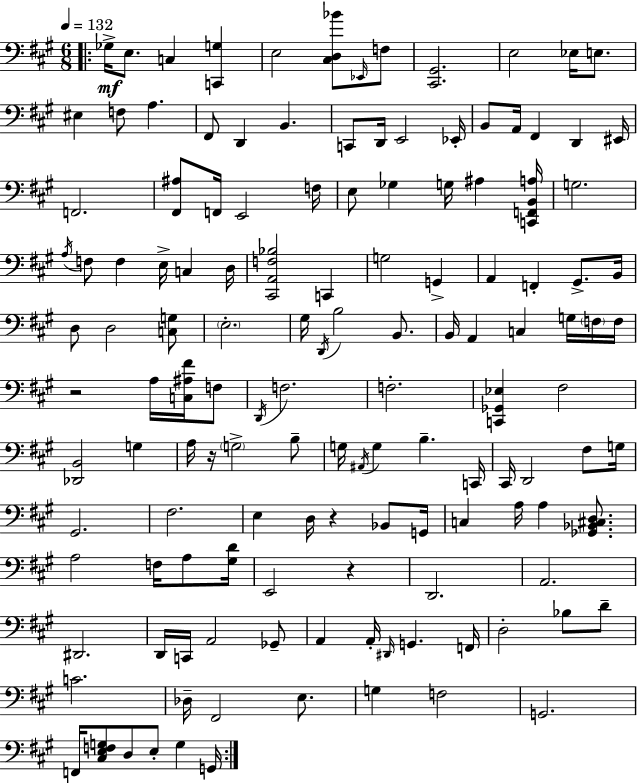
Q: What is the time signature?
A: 6/8